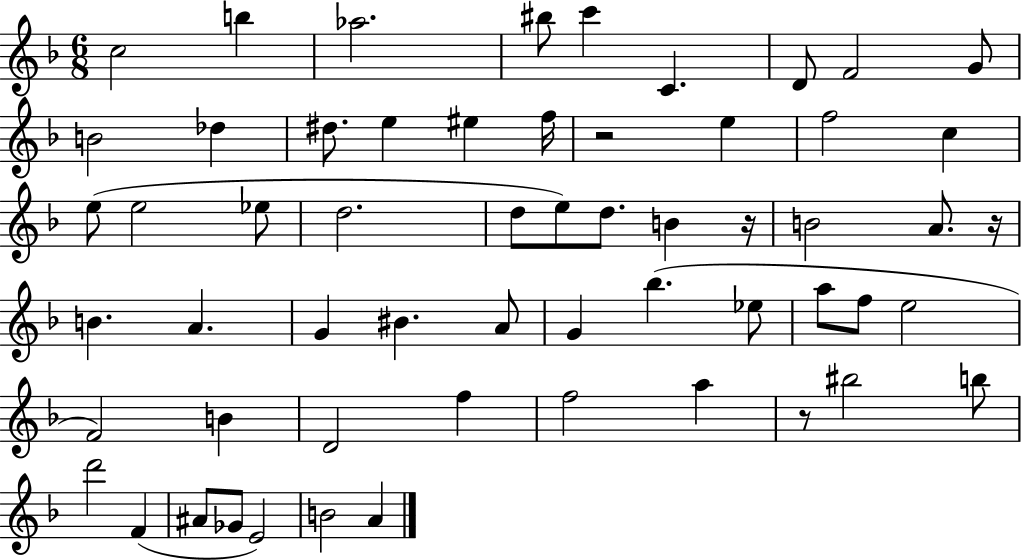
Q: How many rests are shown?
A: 4